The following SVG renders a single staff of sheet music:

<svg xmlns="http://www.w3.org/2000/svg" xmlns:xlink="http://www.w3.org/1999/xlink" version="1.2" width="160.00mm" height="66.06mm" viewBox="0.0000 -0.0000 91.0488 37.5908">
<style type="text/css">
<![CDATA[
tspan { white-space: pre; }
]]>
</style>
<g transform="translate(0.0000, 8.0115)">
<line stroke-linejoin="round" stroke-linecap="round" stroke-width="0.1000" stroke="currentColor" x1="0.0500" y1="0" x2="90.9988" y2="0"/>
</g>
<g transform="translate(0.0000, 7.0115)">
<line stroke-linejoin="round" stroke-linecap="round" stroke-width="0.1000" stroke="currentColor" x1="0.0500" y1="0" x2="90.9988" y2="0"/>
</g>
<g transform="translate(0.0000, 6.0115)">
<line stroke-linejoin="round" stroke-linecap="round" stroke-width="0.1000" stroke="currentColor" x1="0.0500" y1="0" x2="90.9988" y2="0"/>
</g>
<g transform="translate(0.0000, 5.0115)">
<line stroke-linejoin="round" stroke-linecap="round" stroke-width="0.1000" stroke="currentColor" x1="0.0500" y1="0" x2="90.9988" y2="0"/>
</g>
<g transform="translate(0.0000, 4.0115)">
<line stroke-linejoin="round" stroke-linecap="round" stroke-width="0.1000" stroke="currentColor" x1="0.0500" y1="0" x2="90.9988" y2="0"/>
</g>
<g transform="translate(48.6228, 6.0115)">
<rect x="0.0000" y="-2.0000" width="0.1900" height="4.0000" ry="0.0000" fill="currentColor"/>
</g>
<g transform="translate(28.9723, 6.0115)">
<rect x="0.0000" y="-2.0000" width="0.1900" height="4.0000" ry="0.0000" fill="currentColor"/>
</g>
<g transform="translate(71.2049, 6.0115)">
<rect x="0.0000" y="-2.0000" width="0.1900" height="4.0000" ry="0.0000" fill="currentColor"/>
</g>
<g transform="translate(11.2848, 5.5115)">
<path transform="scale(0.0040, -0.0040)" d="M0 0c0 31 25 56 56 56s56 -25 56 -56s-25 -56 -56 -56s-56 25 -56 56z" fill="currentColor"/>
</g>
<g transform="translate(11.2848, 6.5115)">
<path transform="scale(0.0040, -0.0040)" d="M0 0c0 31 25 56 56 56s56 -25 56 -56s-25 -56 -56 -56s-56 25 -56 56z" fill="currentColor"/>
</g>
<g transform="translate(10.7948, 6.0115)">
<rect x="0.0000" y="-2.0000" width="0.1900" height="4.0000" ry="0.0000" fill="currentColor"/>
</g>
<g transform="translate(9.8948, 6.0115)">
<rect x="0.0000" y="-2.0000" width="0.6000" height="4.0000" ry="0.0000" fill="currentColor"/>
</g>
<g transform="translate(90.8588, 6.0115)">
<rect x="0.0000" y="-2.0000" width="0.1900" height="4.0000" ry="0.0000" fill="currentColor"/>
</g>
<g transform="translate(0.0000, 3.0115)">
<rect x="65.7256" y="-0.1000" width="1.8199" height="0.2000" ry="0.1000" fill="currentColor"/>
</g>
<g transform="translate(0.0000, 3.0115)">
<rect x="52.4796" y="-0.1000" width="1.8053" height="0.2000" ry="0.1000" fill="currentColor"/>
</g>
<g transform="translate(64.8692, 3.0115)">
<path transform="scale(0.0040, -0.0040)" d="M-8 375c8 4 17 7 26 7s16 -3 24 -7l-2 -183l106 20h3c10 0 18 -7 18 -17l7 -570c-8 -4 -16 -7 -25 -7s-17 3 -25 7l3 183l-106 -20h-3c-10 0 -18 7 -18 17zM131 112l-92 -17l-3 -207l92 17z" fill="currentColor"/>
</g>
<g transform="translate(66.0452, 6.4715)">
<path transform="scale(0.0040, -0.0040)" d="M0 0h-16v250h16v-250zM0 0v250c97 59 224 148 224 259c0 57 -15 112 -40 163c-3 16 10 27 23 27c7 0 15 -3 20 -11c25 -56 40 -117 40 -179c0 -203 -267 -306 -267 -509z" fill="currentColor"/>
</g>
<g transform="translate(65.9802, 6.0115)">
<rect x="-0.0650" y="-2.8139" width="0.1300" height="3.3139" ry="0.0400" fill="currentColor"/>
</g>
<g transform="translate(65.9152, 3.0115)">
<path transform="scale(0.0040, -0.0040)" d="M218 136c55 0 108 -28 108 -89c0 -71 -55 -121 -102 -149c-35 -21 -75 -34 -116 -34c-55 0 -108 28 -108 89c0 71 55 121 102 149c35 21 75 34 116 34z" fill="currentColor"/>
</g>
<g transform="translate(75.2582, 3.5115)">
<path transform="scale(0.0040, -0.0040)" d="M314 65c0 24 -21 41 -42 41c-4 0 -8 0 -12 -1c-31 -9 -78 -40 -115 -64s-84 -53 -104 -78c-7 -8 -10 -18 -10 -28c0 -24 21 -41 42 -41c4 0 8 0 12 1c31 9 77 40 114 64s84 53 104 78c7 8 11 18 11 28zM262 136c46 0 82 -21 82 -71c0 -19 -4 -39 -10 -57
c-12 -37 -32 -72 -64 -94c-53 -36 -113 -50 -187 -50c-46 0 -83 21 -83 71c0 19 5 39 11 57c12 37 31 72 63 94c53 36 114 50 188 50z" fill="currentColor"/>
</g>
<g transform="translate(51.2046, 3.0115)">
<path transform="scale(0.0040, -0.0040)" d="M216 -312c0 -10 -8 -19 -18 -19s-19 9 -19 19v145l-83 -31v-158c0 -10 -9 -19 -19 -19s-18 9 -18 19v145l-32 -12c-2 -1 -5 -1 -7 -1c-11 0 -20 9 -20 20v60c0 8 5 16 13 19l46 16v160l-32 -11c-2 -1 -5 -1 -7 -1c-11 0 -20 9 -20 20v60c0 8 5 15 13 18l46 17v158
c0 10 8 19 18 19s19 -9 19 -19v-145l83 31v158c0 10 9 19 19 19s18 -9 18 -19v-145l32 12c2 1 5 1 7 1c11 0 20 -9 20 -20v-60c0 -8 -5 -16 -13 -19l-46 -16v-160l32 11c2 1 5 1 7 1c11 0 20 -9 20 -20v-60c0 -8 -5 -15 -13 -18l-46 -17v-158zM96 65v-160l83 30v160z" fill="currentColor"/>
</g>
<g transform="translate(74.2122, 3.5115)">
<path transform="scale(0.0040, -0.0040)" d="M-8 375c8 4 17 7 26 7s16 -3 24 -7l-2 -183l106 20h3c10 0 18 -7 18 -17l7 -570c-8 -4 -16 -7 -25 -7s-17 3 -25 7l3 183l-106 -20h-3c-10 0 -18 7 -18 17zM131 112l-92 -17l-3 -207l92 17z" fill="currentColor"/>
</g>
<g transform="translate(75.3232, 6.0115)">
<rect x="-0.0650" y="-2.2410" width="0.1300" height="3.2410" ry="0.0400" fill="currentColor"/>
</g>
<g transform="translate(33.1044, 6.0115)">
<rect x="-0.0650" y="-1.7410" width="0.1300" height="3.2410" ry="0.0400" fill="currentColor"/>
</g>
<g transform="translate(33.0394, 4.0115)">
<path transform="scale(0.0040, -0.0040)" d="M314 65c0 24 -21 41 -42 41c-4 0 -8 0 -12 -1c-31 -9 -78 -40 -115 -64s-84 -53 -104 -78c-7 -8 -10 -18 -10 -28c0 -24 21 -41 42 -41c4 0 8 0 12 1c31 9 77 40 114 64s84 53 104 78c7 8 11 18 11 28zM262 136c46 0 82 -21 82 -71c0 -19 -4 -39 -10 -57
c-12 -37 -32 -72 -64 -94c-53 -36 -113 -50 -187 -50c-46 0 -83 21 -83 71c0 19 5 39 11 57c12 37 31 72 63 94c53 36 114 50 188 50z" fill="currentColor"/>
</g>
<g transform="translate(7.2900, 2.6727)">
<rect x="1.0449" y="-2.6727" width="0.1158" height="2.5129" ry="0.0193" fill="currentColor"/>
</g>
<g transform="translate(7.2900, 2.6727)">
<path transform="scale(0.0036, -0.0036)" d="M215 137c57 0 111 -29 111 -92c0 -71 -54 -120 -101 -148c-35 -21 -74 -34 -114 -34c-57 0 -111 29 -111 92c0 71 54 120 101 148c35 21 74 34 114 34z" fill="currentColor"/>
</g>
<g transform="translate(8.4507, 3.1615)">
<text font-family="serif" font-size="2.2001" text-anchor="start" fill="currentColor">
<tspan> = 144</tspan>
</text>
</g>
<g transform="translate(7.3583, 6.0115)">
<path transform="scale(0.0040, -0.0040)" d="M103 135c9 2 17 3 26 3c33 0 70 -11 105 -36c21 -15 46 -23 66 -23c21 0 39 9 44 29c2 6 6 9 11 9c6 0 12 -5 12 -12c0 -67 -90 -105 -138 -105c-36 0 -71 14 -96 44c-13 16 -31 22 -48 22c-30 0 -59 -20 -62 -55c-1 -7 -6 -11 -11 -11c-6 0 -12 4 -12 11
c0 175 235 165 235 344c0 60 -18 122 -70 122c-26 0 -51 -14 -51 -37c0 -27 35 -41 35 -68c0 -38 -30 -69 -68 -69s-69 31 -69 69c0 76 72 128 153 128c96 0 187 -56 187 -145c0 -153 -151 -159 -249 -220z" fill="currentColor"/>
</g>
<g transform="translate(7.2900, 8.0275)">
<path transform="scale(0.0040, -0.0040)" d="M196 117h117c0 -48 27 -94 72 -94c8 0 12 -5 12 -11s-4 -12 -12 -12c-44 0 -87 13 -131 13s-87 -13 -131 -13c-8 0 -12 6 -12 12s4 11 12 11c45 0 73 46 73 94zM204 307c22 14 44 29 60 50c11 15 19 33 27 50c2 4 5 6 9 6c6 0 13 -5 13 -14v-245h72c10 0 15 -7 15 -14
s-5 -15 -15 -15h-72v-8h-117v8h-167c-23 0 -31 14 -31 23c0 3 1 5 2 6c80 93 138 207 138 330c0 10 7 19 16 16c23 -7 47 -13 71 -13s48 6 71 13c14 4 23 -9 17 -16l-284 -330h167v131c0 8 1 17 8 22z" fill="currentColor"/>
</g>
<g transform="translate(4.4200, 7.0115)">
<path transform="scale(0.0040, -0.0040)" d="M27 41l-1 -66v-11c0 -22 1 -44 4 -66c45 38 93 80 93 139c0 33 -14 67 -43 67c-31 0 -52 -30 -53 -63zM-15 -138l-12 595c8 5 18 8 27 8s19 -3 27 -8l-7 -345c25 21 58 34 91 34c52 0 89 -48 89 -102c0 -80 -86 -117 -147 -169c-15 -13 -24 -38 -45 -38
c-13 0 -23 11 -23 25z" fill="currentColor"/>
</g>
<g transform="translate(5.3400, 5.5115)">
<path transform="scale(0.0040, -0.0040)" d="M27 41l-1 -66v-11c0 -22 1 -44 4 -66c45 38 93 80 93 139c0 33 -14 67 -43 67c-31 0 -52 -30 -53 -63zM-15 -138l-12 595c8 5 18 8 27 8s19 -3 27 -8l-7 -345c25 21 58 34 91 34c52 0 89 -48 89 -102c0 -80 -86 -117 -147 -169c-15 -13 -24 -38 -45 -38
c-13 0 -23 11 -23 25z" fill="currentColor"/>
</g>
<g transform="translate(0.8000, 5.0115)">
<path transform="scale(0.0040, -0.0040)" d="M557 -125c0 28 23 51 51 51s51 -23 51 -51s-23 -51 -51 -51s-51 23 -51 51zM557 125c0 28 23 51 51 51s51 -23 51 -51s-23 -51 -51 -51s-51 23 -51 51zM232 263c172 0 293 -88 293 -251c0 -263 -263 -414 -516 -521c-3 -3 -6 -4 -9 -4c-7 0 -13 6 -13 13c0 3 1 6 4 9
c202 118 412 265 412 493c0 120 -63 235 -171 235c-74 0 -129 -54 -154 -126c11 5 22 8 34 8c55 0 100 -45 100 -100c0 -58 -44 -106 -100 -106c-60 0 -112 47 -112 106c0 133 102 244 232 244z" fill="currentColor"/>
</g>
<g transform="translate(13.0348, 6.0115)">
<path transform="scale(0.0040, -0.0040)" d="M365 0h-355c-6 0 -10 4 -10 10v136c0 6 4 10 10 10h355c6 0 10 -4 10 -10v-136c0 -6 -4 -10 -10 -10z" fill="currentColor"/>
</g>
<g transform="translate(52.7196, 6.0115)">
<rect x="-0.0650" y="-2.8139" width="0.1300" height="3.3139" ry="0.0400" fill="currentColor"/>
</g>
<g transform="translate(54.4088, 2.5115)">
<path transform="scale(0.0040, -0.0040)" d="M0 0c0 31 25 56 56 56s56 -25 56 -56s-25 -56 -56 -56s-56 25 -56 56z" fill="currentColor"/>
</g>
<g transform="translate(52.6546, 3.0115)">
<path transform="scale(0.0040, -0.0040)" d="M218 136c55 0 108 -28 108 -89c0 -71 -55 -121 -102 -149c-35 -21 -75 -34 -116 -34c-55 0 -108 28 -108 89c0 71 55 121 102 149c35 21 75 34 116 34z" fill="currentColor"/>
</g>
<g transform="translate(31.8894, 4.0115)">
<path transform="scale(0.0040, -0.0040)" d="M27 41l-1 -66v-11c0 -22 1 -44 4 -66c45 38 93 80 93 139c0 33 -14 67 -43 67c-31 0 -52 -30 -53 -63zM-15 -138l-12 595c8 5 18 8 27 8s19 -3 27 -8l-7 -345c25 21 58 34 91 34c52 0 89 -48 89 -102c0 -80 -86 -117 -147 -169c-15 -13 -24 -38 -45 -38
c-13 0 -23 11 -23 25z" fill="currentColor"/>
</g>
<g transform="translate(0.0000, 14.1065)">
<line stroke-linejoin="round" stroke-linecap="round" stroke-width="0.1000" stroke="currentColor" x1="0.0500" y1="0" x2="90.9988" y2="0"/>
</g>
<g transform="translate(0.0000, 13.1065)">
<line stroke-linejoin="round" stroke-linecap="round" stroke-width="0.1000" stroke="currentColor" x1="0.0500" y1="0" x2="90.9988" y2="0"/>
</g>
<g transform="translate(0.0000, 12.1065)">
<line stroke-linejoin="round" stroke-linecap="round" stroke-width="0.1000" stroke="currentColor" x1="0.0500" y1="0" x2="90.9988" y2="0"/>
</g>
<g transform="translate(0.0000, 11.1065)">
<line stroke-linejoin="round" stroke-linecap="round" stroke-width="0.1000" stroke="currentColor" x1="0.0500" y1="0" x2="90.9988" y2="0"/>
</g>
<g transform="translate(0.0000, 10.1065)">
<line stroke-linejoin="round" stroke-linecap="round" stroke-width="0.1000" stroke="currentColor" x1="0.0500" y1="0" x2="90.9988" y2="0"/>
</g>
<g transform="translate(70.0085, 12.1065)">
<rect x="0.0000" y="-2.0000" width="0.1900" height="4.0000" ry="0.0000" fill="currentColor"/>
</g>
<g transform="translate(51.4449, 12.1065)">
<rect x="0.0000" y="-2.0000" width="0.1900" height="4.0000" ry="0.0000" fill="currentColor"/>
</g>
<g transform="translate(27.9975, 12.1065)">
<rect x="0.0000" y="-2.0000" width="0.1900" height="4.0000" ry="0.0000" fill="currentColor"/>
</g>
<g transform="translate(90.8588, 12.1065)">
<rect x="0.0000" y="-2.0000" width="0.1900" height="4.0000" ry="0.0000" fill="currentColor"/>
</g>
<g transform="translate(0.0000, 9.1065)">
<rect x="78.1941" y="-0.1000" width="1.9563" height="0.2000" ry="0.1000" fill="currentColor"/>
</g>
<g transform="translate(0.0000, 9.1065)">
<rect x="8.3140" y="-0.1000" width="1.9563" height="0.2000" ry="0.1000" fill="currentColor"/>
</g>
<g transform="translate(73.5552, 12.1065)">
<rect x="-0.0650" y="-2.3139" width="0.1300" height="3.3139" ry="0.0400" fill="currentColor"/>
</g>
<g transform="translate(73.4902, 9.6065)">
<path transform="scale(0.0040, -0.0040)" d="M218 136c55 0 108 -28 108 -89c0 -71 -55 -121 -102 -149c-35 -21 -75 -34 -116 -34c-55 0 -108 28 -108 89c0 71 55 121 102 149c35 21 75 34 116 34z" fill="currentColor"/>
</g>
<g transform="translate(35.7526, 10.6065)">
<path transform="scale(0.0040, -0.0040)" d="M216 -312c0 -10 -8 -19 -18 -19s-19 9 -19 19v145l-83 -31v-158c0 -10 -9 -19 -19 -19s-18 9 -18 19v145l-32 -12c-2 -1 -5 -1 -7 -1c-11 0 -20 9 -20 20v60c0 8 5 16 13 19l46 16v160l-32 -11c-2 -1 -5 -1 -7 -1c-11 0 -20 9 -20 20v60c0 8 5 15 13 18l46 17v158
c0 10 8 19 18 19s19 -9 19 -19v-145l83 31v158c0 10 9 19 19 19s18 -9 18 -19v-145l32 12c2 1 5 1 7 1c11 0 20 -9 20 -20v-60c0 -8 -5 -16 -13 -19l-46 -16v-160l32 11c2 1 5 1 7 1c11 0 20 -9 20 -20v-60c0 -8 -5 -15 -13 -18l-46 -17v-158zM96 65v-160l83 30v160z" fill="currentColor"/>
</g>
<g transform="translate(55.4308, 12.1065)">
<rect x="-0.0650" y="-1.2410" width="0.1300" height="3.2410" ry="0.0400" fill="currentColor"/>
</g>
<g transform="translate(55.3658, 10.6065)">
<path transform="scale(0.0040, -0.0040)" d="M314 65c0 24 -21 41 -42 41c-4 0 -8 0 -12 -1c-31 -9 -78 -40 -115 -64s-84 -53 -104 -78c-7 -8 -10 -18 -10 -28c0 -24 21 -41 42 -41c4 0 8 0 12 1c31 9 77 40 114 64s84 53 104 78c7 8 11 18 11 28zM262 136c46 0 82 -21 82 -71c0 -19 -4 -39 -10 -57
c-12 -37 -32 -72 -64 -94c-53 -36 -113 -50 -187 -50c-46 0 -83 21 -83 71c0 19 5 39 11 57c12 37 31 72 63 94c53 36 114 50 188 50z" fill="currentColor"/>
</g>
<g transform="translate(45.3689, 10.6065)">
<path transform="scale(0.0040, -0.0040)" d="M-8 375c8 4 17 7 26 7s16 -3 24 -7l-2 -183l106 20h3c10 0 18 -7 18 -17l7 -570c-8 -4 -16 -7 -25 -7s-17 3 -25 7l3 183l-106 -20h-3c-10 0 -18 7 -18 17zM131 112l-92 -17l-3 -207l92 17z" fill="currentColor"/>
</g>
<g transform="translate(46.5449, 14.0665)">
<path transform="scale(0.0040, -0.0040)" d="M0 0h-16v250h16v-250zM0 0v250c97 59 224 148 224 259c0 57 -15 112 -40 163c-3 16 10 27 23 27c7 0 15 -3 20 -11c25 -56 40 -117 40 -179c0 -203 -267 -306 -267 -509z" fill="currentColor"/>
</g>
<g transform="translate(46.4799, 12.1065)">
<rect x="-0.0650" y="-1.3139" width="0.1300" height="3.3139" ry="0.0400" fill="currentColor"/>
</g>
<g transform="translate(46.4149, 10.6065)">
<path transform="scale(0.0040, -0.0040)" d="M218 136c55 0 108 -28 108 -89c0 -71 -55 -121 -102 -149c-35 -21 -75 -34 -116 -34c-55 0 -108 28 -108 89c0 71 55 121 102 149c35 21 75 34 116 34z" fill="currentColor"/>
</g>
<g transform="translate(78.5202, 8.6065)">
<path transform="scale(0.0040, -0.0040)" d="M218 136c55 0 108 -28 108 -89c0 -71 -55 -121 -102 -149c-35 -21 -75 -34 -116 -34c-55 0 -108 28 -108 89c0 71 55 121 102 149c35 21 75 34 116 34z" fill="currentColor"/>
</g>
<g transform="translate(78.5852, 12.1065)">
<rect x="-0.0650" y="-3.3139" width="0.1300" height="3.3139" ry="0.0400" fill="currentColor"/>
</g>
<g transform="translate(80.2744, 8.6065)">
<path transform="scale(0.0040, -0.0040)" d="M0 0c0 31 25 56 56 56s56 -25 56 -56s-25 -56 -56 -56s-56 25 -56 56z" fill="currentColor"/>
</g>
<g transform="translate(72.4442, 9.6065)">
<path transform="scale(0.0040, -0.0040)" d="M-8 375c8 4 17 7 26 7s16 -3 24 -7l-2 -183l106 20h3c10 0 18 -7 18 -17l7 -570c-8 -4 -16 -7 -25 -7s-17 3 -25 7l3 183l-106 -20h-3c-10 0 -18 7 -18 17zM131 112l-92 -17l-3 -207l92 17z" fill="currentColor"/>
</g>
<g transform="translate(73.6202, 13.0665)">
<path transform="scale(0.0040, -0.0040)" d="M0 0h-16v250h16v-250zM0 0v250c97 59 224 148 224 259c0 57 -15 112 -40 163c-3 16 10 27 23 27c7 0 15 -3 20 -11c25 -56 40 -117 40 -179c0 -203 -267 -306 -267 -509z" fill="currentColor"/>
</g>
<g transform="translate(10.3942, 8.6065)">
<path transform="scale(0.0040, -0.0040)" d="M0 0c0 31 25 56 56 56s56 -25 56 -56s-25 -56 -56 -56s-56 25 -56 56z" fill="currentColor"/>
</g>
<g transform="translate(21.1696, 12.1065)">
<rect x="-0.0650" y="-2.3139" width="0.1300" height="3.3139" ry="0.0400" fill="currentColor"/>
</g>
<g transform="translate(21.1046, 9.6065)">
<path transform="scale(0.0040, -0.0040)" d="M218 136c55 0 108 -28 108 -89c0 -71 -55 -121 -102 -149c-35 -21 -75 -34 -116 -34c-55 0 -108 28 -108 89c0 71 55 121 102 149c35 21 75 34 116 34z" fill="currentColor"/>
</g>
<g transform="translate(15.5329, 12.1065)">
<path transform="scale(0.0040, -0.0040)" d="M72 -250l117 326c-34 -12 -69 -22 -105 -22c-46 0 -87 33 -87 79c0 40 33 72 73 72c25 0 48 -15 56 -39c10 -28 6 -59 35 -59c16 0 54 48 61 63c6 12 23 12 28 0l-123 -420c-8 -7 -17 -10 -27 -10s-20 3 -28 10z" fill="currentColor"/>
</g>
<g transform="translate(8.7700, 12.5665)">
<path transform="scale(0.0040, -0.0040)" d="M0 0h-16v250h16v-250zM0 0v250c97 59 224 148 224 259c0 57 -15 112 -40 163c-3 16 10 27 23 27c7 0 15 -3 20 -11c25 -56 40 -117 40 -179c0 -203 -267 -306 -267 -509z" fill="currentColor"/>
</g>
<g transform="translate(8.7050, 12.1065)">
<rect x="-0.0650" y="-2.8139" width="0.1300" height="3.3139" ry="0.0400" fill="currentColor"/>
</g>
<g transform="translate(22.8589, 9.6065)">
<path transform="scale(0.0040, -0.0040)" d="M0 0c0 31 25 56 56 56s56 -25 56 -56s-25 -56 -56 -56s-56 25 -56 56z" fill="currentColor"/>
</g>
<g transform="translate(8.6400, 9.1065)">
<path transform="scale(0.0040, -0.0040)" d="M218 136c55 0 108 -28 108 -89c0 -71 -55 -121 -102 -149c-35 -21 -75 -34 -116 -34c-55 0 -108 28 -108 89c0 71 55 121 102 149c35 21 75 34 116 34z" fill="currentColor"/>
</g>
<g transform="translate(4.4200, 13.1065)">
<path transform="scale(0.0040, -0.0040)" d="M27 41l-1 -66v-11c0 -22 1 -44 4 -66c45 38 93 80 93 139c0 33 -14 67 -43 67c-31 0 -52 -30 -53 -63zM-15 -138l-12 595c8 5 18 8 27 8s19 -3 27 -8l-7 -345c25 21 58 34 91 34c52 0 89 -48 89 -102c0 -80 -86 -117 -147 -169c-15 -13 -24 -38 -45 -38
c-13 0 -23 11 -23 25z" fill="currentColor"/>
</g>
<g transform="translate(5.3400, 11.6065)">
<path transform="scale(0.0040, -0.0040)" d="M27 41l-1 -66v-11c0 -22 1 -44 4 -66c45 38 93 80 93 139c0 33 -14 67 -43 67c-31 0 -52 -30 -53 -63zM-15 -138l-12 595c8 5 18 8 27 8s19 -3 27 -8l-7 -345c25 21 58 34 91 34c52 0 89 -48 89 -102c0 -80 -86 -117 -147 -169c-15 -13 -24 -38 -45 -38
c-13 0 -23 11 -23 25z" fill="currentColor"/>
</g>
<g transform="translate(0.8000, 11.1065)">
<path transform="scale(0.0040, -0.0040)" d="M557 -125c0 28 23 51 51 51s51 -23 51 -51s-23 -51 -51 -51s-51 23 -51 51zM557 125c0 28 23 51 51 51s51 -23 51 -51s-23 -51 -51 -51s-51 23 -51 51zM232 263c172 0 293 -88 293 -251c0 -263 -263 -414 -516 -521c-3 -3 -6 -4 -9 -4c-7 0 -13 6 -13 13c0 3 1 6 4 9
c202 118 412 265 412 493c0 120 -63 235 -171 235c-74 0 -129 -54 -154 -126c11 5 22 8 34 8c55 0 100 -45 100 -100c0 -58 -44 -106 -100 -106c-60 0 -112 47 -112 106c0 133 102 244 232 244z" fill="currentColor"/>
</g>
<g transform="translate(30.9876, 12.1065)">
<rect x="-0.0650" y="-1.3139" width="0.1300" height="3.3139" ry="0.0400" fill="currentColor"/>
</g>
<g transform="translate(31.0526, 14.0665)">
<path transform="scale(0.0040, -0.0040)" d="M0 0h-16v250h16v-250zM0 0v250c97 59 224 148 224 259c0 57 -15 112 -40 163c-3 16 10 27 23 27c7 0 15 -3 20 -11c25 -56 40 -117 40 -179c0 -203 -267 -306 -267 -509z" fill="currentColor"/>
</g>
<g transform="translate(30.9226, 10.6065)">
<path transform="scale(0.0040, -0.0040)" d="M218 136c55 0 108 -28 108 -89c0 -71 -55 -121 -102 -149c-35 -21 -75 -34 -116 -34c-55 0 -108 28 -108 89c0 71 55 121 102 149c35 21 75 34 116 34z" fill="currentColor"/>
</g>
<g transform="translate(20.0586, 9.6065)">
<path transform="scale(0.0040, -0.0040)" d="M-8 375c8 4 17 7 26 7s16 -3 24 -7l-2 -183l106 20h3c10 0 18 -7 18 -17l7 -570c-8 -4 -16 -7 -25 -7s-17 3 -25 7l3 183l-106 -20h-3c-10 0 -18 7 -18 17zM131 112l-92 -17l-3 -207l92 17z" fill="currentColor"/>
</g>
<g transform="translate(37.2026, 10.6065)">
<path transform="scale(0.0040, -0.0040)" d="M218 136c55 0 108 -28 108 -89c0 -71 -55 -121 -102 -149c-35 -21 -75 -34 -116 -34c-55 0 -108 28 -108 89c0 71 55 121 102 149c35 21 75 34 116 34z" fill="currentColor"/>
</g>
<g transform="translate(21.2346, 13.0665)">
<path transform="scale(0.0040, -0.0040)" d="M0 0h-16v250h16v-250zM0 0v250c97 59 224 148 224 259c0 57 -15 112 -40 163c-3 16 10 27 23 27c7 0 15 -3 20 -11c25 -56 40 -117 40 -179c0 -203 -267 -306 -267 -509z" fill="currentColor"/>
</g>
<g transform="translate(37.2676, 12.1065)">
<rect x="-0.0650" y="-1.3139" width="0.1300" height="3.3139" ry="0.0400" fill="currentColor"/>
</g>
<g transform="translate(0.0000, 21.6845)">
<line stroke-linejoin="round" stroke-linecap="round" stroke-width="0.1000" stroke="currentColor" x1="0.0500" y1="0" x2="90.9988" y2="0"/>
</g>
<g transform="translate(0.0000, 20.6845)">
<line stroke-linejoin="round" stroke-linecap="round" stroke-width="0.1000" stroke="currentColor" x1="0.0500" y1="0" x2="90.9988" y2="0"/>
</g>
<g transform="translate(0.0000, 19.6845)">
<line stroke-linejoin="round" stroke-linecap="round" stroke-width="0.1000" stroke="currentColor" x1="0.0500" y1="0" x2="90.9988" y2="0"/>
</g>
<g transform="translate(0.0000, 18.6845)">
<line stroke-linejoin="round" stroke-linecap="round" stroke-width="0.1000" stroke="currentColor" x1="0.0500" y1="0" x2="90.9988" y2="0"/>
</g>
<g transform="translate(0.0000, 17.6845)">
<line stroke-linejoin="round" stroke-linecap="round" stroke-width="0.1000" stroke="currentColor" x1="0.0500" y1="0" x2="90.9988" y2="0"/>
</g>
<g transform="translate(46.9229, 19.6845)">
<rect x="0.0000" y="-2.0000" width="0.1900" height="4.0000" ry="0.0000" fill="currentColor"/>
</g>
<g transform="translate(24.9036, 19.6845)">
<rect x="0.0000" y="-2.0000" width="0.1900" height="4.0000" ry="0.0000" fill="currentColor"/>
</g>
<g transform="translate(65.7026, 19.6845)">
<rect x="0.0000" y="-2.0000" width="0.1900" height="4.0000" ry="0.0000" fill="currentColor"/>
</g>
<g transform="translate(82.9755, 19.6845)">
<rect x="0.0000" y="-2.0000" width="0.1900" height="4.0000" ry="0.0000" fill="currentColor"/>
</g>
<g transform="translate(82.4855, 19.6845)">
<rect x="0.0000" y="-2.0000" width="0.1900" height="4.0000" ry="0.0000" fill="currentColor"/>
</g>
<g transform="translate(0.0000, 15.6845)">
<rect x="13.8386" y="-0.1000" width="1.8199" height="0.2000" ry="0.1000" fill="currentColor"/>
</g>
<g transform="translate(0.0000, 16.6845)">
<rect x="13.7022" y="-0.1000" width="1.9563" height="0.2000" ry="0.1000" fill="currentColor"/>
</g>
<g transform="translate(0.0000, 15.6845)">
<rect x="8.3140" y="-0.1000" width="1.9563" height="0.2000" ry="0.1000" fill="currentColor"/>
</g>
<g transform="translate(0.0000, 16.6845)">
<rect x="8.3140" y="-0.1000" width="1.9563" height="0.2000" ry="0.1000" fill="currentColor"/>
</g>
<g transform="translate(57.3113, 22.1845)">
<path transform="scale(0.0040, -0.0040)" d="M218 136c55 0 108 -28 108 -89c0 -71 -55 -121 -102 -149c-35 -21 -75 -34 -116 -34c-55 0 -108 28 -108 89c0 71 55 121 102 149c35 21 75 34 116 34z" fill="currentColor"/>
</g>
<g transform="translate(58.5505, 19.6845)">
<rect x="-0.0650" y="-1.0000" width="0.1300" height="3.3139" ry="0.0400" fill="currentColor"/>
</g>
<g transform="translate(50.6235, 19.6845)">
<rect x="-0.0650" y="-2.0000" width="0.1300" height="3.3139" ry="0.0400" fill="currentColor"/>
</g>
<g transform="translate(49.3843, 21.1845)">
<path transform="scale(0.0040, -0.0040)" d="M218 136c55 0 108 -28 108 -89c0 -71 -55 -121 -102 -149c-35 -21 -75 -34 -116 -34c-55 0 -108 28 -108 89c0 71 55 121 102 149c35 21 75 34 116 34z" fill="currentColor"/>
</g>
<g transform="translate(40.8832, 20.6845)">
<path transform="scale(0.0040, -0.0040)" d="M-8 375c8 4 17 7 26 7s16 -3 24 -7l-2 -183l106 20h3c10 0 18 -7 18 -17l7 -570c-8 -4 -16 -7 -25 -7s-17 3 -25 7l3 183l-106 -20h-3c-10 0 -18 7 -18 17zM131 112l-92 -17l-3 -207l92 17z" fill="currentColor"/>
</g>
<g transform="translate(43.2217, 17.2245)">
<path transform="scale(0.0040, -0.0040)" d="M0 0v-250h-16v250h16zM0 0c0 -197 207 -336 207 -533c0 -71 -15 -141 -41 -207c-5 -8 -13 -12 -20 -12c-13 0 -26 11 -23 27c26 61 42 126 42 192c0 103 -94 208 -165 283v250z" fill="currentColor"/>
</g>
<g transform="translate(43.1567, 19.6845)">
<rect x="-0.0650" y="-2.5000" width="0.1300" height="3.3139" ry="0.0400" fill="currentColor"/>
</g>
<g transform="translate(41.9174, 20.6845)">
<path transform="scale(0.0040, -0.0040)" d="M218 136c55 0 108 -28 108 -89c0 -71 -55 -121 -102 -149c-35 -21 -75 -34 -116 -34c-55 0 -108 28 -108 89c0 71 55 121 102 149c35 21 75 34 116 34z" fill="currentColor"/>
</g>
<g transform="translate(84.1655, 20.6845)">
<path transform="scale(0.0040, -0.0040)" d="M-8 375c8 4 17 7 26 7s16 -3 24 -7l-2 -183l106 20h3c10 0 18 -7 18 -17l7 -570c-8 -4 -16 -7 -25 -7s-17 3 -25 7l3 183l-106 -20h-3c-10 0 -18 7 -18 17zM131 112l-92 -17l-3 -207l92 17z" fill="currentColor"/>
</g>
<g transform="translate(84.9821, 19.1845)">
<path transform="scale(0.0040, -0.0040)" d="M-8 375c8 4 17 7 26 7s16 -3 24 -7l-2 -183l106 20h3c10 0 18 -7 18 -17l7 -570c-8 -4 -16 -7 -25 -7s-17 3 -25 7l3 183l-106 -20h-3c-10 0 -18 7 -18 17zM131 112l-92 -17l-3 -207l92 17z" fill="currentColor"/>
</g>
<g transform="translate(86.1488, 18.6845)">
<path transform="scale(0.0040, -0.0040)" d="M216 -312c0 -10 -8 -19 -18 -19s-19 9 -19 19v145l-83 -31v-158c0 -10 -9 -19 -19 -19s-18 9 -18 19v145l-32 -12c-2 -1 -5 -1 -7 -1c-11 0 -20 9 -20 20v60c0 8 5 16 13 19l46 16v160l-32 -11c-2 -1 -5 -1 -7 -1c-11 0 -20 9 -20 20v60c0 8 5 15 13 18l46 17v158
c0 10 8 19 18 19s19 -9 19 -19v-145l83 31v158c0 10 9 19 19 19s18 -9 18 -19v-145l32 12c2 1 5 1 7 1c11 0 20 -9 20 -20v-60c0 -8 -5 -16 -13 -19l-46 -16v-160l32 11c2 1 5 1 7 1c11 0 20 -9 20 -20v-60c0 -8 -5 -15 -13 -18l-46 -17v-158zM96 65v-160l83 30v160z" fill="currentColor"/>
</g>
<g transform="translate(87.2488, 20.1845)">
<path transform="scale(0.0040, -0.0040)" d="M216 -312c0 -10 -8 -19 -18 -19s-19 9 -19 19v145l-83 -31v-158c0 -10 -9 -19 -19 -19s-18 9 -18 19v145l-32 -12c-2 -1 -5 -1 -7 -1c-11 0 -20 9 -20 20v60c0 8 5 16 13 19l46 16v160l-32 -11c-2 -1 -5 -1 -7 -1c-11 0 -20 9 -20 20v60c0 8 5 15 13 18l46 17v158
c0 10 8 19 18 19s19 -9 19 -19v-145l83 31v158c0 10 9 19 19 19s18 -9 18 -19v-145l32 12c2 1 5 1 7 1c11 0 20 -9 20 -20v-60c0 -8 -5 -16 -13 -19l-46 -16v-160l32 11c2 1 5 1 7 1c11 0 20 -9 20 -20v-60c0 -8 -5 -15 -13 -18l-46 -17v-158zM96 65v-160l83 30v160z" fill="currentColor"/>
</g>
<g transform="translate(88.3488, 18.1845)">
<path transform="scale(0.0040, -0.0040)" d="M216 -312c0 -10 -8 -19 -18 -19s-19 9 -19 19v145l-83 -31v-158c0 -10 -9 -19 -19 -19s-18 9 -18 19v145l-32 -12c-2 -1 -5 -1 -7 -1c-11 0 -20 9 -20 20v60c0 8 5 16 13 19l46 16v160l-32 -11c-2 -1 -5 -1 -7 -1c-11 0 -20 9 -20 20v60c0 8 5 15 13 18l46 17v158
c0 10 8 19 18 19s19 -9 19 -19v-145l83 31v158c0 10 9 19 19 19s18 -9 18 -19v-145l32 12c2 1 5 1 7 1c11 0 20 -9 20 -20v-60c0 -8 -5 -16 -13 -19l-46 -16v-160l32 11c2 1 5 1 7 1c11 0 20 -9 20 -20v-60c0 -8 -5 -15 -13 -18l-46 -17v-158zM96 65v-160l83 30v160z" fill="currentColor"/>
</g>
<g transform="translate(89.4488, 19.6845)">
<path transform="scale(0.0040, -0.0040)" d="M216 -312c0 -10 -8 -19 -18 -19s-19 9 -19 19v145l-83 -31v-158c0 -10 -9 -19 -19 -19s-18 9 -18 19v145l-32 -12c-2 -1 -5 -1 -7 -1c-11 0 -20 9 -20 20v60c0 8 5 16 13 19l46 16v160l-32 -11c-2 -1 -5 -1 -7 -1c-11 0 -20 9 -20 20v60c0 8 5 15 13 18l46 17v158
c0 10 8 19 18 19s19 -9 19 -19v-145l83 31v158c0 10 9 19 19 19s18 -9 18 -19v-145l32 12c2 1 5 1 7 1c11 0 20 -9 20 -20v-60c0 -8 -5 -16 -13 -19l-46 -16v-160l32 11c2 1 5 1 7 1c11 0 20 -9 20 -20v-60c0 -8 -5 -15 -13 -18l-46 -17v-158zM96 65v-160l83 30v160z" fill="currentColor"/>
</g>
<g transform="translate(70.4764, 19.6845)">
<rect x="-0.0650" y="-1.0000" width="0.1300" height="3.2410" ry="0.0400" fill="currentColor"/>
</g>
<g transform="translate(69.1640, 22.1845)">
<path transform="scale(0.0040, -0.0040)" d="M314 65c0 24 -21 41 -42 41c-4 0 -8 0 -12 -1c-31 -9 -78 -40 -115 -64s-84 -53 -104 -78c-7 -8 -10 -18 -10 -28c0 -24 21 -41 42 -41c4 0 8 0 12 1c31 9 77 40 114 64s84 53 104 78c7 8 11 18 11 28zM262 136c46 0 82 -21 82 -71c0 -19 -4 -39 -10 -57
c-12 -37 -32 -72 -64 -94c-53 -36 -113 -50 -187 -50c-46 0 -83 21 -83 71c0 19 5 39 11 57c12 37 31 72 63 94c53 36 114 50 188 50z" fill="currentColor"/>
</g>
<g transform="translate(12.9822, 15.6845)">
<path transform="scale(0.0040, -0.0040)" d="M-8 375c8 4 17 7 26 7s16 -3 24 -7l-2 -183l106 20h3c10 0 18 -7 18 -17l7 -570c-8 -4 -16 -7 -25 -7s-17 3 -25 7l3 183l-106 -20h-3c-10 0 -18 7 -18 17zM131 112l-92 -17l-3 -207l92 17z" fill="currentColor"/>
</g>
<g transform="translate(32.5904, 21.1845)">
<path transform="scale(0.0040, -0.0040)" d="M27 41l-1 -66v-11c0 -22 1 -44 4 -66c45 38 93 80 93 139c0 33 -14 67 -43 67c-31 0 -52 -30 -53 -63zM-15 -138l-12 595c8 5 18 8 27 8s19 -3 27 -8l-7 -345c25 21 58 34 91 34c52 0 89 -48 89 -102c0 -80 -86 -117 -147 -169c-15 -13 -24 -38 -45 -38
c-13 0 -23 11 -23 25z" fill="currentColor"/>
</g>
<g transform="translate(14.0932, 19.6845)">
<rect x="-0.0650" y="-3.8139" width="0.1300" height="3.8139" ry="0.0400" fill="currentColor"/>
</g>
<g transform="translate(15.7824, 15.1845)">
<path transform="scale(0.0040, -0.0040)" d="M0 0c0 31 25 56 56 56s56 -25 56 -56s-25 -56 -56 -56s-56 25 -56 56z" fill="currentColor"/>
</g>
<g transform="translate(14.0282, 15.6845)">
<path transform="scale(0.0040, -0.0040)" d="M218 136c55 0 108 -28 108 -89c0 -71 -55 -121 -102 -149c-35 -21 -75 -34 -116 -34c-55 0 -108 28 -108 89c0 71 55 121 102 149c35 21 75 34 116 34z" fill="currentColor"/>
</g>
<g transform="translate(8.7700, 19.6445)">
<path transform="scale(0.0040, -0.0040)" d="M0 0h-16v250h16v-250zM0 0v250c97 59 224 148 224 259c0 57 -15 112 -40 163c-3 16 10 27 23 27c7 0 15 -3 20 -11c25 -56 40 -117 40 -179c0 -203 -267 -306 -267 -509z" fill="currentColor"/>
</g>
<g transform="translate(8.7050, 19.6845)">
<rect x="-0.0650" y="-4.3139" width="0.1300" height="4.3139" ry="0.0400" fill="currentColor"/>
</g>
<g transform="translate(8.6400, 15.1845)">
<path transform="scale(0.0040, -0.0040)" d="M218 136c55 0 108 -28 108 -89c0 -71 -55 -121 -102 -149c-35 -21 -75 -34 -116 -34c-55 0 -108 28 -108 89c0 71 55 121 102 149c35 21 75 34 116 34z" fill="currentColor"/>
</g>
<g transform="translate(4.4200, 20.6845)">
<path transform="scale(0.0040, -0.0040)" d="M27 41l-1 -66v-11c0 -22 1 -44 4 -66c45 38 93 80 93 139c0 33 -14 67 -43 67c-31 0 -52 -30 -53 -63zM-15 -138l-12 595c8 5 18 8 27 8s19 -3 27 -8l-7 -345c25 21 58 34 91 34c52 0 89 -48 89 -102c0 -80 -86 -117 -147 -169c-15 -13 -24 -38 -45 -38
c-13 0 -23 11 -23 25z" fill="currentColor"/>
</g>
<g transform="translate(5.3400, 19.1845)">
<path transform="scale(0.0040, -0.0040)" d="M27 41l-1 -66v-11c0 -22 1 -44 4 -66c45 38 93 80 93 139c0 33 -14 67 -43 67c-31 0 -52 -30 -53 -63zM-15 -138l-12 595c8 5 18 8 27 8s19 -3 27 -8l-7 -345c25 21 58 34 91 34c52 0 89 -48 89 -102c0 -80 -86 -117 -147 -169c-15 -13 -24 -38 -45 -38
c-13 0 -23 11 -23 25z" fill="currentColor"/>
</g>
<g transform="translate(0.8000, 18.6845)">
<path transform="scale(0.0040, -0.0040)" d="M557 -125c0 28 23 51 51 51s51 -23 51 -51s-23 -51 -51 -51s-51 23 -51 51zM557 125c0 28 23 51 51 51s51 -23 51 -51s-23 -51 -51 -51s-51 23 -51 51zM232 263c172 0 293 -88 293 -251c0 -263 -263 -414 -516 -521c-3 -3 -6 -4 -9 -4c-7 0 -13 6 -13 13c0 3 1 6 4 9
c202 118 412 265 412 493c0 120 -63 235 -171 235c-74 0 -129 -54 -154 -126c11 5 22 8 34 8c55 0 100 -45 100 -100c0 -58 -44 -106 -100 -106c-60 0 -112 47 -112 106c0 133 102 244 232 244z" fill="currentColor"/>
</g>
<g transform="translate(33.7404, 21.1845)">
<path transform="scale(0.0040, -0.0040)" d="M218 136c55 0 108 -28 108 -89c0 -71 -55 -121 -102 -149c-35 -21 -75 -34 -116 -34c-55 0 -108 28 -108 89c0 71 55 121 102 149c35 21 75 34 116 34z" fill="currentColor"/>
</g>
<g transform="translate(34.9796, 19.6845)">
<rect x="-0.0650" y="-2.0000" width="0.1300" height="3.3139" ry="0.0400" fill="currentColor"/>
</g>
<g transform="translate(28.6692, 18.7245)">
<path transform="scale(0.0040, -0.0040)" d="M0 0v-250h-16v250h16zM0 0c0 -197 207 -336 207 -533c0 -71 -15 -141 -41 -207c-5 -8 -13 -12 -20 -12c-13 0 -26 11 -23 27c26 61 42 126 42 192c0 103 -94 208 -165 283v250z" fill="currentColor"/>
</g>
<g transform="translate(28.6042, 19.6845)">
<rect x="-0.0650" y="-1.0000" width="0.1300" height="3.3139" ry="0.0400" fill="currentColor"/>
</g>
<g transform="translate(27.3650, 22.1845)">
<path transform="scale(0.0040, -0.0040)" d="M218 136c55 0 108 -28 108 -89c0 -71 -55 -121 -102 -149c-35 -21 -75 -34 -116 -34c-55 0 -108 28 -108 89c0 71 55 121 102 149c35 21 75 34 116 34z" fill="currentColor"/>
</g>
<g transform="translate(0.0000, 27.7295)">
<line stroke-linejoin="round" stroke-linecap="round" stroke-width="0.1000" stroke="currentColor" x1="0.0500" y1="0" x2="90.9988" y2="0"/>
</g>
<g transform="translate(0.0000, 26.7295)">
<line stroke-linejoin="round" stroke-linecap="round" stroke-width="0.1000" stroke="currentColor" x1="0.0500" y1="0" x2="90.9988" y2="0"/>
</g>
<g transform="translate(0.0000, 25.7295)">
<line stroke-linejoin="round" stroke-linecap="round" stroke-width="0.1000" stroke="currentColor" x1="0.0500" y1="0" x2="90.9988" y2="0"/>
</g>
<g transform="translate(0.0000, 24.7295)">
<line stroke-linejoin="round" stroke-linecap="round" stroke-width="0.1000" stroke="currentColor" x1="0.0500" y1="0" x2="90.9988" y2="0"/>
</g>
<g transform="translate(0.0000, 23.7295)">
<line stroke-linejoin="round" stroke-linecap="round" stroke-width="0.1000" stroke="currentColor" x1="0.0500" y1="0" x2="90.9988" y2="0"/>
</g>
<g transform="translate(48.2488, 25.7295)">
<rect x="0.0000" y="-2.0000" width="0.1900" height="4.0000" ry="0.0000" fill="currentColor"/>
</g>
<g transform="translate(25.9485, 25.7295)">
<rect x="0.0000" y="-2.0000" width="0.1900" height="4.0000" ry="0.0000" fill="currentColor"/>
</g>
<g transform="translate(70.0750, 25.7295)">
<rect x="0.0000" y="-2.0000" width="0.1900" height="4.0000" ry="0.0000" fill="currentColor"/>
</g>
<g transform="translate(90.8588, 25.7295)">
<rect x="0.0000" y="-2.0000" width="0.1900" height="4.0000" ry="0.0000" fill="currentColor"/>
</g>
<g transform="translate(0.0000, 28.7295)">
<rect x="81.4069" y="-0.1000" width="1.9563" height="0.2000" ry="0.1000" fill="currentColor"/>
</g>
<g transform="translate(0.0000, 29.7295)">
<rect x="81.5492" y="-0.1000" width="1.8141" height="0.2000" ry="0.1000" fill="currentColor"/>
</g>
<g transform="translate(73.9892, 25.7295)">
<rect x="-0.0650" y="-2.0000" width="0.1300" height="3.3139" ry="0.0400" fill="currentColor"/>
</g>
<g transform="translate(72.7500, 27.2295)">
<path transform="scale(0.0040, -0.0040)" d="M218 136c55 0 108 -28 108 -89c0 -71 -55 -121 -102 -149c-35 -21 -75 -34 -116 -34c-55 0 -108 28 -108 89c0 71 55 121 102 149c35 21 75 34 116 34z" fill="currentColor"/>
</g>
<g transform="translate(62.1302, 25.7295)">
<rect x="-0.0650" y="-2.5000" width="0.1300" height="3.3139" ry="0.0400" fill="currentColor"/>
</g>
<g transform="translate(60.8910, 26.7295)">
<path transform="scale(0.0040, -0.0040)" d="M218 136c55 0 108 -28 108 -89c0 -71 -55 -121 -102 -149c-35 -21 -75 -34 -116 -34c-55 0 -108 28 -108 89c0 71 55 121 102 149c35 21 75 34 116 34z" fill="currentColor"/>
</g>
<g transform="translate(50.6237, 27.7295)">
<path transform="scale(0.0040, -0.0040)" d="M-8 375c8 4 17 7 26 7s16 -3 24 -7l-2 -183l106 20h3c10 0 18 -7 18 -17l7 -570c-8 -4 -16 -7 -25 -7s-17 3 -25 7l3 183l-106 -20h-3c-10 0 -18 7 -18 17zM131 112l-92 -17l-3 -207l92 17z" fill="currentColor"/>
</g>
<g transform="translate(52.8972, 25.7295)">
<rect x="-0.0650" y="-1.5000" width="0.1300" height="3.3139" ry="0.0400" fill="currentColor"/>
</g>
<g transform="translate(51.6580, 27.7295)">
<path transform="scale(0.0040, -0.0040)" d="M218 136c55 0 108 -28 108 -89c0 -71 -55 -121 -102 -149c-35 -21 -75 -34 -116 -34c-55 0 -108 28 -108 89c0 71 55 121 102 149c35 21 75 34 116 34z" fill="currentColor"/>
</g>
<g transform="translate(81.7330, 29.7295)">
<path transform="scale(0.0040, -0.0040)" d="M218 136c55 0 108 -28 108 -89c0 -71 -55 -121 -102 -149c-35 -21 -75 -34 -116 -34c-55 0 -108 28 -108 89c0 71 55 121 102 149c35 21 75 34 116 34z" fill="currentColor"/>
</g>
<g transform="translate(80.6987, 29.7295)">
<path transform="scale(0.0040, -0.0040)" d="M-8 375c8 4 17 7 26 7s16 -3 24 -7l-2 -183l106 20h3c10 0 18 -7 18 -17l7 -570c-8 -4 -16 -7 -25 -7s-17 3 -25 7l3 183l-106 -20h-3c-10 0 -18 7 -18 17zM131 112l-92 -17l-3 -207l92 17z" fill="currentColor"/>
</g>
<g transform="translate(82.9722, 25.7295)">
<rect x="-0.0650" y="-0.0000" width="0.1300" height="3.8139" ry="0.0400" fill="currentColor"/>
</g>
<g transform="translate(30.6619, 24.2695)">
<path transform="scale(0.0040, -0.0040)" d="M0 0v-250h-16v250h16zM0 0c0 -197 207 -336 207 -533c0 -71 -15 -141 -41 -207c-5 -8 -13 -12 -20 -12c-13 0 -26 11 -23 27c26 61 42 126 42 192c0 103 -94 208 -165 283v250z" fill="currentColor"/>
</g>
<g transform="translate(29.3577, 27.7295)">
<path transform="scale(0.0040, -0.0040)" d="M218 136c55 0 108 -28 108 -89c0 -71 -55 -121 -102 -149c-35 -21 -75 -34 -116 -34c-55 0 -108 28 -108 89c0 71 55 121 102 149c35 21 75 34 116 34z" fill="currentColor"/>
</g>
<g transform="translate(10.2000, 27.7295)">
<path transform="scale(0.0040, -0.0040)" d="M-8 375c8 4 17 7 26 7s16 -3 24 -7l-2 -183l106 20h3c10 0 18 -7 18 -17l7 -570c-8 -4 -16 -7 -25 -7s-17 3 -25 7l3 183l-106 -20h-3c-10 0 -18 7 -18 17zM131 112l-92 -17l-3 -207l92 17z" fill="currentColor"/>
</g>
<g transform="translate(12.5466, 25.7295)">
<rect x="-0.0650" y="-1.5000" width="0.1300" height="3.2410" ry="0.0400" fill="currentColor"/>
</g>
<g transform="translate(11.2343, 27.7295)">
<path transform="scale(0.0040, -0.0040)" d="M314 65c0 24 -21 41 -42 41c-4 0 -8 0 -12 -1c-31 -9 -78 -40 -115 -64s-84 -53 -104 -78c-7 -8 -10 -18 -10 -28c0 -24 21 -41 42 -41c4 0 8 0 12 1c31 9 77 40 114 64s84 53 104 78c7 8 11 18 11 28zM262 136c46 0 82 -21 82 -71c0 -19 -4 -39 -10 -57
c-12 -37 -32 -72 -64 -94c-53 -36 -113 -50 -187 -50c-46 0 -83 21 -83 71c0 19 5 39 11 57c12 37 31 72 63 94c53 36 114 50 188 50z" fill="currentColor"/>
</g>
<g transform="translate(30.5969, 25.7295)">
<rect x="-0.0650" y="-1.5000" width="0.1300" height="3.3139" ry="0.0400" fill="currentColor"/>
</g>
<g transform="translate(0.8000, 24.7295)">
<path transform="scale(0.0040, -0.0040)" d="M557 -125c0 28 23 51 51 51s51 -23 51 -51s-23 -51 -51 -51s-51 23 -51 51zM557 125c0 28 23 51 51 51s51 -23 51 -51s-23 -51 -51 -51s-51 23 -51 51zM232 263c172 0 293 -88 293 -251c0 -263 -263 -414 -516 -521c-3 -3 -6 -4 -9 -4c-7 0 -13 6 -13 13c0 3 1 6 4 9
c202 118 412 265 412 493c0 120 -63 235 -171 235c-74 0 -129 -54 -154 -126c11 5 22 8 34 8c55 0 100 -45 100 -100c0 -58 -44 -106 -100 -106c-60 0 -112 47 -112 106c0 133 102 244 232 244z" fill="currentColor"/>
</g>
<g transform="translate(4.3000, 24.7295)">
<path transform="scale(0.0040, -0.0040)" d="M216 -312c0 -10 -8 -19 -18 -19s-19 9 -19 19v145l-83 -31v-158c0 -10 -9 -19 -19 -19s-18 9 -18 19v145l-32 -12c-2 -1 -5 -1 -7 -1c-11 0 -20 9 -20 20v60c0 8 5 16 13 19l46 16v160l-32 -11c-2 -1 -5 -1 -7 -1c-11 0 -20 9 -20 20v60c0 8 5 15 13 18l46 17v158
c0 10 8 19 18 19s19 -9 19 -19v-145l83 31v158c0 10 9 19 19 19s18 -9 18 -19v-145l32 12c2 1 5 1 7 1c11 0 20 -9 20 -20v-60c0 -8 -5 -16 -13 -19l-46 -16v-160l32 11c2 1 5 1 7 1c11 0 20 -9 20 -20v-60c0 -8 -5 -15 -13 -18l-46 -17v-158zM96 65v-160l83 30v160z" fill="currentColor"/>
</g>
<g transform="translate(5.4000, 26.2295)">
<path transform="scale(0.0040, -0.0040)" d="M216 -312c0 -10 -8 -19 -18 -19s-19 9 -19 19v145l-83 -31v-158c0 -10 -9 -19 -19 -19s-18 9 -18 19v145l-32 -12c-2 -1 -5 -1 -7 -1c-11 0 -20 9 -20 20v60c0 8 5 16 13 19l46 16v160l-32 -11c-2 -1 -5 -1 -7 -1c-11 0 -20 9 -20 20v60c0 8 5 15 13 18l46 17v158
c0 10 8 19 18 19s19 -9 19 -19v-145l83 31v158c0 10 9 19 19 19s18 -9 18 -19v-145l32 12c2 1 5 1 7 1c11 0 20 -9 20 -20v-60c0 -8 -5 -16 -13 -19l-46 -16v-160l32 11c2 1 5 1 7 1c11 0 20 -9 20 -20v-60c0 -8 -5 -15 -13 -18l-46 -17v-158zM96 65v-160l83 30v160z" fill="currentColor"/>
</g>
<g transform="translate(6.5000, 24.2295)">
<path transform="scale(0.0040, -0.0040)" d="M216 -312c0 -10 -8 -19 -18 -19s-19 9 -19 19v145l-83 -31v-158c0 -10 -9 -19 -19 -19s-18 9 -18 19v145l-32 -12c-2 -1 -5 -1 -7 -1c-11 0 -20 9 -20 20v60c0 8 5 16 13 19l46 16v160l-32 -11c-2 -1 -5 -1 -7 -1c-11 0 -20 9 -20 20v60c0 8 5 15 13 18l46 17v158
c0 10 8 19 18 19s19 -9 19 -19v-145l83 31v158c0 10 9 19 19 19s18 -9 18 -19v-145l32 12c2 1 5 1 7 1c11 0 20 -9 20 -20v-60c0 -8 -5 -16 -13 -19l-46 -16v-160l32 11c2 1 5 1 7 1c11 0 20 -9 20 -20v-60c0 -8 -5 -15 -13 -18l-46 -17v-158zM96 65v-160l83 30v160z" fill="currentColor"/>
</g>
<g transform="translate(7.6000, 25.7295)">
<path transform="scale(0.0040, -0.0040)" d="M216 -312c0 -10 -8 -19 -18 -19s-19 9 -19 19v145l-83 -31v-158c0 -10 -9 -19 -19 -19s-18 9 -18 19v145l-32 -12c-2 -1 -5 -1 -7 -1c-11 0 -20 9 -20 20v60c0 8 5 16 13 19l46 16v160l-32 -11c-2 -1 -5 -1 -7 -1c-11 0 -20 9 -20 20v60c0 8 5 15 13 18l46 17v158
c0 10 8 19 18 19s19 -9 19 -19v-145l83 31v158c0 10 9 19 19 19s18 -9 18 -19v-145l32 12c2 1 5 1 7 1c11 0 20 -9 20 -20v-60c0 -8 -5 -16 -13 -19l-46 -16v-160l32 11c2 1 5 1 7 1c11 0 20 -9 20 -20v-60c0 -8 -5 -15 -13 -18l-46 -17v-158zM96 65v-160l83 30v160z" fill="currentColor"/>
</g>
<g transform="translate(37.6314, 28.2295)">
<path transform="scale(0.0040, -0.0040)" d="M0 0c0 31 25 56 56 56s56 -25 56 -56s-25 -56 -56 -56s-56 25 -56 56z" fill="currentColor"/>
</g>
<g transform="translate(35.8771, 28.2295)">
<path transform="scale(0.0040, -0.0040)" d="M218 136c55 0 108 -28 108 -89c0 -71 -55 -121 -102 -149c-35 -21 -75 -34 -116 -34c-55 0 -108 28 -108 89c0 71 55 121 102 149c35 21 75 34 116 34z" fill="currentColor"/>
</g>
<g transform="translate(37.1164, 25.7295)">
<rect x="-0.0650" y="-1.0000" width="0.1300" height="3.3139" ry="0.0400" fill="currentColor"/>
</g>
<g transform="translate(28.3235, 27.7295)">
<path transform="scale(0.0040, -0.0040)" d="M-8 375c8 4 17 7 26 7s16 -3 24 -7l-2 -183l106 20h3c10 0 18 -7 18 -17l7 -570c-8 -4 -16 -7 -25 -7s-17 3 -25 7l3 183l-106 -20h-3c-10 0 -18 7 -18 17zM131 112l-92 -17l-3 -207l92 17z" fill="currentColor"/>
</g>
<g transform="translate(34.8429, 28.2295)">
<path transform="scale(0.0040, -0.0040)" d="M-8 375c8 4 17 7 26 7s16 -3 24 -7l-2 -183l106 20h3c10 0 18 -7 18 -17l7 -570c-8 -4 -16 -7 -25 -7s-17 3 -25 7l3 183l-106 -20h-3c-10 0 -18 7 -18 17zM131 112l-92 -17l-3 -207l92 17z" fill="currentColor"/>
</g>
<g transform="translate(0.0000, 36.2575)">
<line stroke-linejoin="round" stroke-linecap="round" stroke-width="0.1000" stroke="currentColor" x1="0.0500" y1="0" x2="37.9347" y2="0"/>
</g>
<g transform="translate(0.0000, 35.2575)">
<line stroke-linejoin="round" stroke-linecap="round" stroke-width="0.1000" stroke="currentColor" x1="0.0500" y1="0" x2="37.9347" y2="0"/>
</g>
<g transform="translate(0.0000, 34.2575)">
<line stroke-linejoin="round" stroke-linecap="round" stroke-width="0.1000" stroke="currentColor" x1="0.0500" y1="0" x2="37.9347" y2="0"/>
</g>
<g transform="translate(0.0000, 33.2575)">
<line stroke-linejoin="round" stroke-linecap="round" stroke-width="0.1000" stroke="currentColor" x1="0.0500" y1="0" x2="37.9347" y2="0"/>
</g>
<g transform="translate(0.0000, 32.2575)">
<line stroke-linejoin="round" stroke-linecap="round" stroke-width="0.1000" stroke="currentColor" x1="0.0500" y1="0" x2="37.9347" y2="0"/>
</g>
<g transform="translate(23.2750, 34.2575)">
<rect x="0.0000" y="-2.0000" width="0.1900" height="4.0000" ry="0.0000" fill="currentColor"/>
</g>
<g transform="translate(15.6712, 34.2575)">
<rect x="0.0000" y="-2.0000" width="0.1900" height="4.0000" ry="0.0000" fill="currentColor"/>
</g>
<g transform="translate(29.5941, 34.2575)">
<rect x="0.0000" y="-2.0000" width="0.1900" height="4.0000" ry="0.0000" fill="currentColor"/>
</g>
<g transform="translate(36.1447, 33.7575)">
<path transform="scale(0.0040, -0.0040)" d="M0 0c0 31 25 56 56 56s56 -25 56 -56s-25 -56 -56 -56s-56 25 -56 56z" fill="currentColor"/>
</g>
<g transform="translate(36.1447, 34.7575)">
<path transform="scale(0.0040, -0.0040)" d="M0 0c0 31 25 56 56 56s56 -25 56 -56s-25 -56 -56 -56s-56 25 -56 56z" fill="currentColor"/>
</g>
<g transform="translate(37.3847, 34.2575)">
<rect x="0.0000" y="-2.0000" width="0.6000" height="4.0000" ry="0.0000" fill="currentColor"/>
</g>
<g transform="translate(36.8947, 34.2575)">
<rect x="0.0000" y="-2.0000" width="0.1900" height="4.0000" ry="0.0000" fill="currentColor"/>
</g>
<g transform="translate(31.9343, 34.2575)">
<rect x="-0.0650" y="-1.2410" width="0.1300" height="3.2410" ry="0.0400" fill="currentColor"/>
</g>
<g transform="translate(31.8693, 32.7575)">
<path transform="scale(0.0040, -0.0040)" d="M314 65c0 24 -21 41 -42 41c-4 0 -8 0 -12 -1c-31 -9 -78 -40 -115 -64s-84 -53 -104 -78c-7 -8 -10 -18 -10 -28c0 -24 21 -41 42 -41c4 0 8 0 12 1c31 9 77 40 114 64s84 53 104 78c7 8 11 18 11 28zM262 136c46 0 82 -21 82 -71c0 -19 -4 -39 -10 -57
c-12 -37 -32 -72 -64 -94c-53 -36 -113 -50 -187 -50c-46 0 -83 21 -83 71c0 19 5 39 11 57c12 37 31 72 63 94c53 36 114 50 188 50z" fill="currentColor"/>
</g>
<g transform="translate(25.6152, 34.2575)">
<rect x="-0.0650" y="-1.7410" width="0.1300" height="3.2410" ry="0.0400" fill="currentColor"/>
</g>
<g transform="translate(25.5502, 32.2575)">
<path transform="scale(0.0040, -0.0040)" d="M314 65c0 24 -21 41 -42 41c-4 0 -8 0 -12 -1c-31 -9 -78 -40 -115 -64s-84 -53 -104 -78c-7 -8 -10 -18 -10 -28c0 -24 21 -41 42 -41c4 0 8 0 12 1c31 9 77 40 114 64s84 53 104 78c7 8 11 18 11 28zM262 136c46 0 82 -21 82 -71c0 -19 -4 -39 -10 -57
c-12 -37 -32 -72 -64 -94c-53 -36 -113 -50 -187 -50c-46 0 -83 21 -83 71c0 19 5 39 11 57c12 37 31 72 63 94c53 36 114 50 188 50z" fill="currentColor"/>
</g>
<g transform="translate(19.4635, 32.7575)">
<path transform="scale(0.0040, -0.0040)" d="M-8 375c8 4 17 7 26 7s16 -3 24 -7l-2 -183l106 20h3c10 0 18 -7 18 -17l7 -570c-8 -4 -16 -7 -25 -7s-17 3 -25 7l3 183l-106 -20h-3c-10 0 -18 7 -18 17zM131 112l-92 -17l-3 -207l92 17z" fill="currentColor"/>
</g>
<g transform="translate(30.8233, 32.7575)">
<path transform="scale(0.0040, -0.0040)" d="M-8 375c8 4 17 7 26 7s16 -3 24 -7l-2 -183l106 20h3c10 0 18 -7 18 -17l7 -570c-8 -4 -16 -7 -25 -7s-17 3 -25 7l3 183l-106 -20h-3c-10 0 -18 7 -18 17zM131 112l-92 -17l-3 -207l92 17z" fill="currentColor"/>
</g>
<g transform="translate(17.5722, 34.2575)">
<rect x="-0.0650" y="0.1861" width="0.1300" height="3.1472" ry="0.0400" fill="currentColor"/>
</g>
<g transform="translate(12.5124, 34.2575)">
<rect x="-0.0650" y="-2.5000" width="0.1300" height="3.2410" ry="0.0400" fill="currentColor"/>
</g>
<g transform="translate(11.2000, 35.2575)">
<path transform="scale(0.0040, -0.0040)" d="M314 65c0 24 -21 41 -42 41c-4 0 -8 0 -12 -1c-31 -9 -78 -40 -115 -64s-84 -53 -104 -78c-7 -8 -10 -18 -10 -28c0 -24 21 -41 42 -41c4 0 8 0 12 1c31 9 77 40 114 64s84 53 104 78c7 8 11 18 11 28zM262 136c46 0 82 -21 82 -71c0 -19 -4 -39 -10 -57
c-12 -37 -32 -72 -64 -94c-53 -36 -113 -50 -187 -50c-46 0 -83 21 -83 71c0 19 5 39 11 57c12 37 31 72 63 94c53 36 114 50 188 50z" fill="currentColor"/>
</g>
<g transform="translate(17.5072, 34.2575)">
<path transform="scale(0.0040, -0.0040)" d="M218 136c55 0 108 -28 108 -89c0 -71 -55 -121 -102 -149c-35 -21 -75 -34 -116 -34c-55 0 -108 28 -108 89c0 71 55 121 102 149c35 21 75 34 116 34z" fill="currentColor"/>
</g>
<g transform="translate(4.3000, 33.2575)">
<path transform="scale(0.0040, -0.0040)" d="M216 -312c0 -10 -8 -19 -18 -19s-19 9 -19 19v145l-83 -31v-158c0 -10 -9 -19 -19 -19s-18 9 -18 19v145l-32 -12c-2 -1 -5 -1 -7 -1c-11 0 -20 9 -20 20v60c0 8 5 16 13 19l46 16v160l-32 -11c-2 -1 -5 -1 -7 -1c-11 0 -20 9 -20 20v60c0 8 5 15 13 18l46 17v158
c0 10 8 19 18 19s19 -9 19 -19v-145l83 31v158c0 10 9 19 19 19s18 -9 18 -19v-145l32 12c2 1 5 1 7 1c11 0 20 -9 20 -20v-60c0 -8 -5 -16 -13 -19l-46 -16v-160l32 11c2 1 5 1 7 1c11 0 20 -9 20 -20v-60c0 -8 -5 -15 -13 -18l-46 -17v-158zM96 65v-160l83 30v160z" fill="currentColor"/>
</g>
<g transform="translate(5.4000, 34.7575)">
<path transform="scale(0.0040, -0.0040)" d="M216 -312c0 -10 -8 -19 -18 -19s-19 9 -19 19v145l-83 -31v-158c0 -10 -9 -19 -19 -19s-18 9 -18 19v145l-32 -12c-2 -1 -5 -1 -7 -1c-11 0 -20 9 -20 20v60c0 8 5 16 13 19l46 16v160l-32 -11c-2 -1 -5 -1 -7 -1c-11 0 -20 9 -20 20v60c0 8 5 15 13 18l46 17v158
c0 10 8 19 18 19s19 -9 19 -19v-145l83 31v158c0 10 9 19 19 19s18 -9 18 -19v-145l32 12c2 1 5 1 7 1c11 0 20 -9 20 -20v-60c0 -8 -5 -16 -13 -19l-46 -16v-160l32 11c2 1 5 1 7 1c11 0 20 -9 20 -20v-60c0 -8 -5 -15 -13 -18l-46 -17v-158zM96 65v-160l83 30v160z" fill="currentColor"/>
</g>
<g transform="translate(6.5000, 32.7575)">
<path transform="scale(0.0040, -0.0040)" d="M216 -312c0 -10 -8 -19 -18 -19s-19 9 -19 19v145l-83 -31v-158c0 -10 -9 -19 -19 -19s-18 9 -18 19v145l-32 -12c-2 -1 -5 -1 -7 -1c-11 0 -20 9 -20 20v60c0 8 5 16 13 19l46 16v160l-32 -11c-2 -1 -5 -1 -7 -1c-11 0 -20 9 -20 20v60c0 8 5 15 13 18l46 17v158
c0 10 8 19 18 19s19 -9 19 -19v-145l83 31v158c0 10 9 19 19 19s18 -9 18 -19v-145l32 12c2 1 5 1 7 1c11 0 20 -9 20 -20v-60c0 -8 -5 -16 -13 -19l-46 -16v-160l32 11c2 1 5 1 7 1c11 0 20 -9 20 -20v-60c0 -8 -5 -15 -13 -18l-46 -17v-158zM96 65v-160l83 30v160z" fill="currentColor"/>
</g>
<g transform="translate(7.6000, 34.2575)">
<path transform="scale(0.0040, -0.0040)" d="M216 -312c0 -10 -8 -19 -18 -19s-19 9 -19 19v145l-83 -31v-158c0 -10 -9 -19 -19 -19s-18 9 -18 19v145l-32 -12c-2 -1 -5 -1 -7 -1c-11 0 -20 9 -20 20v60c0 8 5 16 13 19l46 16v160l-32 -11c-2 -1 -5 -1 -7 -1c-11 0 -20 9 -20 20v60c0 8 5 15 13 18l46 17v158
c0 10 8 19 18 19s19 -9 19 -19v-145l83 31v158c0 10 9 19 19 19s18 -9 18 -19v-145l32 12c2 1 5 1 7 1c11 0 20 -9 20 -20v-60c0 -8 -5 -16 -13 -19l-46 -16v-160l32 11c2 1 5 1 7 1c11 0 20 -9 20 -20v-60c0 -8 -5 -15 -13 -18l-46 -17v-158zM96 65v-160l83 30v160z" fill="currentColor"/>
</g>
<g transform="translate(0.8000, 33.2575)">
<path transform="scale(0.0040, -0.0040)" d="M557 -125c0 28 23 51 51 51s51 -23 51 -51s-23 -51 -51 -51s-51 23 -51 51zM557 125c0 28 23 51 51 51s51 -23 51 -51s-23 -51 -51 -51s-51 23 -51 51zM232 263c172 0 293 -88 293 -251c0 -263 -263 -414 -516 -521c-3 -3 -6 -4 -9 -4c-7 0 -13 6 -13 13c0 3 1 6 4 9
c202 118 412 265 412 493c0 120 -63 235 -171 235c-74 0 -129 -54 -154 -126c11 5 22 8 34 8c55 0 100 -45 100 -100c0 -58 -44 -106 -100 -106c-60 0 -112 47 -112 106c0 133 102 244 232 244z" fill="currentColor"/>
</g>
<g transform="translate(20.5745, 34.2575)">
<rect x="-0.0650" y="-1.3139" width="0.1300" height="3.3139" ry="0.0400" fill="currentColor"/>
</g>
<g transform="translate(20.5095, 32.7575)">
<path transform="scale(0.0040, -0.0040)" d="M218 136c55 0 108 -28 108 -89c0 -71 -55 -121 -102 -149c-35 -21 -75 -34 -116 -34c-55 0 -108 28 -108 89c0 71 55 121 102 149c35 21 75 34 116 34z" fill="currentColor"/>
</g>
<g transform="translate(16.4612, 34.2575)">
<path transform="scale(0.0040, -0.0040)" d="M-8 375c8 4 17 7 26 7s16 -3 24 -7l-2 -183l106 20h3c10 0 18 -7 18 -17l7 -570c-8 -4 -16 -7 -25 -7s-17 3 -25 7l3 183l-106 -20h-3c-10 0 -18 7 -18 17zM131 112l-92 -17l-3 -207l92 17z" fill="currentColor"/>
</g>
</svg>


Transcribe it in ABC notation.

X:1
T:
M:2/4
L:1/8
Q:1/4=144
K:Bb clef=bass
|: z4 | _A,4 | ^C3 =C | =B,4 |
C3/2 z =B,3/2 | G, ^G,2 =G, | G,4 | =B, D3 |
F =E3 | F,, _A,,2 =B,, | A,,2 F,,2 | F,,4 ||
K:E clef=bass
=G,,4 | =G,, =F,,3 | =G,,2 B,,2 | A,,2 =C,,2 |
B,,4 | =D,2 =G,2 | A,4 | =G,4 :|